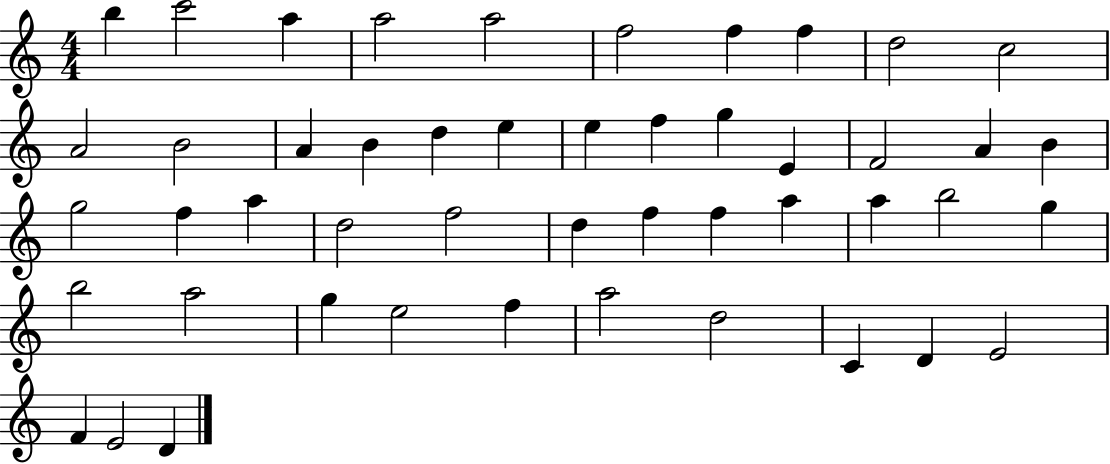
{
  \clef treble
  \numericTimeSignature
  \time 4/4
  \key c \major
  b''4 c'''2 a''4 | a''2 a''2 | f''2 f''4 f''4 | d''2 c''2 | \break a'2 b'2 | a'4 b'4 d''4 e''4 | e''4 f''4 g''4 e'4 | f'2 a'4 b'4 | \break g''2 f''4 a''4 | d''2 f''2 | d''4 f''4 f''4 a''4 | a''4 b''2 g''4 | \break b''2 a''2 | g''4 e''2 f''4 | a''2 d''2 | c'4 d'4 e'2 | \break f'4 e'2 d'4 | \bar "|."
}